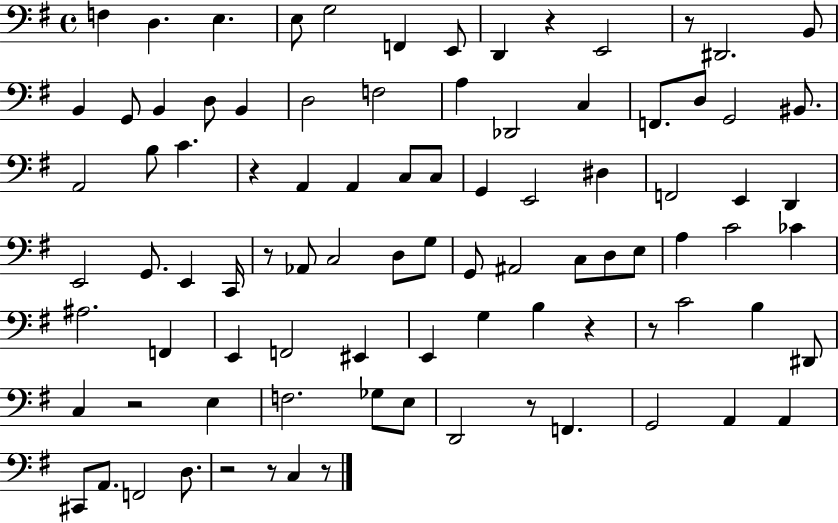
F3/q D3/q. E3/q. E3/e G3/h F2/q E2/e D2/q R/q E2/h R/e D#2/h. B2/e B2/q G2/e B2/q D3/e B2/q D3/h F3/h A3/q Db2/h C3/q F2/e. D3/e G2/h B#2/e. A2/h B3/e C4/q. R/q A2/q A2/q C3/e C3/e G2/q E2/h D#3/q F2/h E2/q D2/q E2/h G2/e. E2/q C2/s R/e Ab2/e C3/h D3/e G3/e G2/e A#2/h C3/e D3/e E3/e A3/q C4/h Cb4/q A#3/h. F2/q E2/q F2/h E#2/q E2/q G3/q B3/q R/q R/e C4/h B3/q D#2/e C3/q R/h E3/q F3/h. Gb3/e E3/e D2/h R/e F2/q. G2/h A2/q A2/q C#2/e A2/e. F2/h D3/e. R/h R/e C3/q R/e